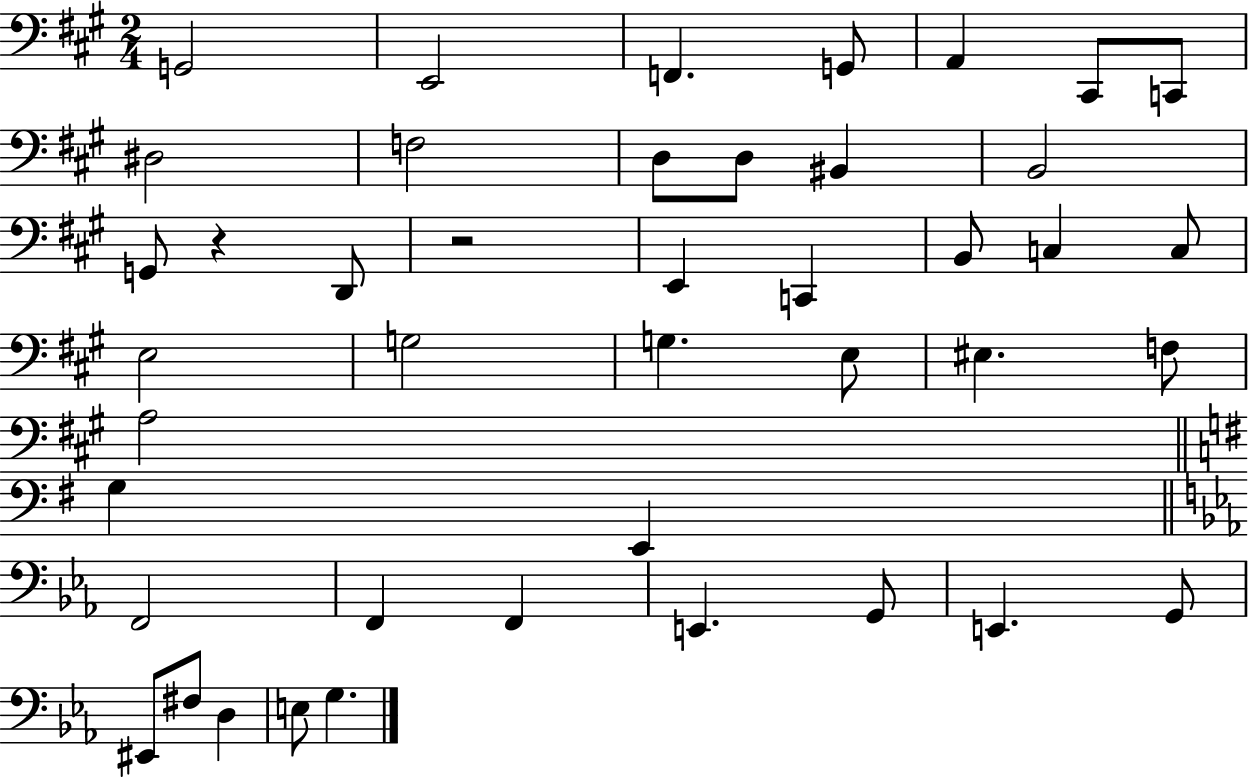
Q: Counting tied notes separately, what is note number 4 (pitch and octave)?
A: G2